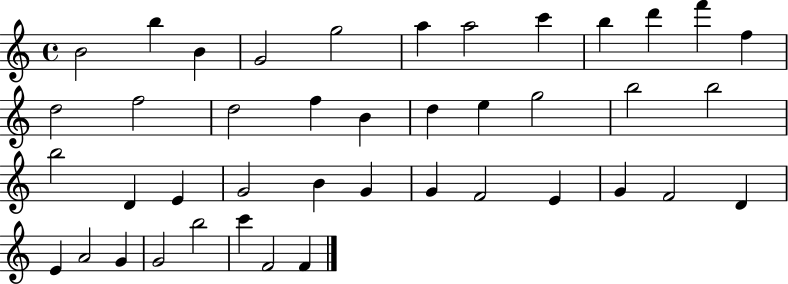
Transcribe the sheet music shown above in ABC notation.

X:1
T:
M:C
L:1/8
K:C
B4 b2 B2 | G4 g4 | a2 a4 c'2 | b2 d'2 f'2 f2 |
d4 f4 | d4 f2 B2 | d2 e2 g4 | b4 b4 |
b4 D2 E2 | G4 B2 G2 | G2 F4 E2 | G2 F4 D2 |
E2 A4 G2 | G4 b4 | c'2 F4 F2 |]